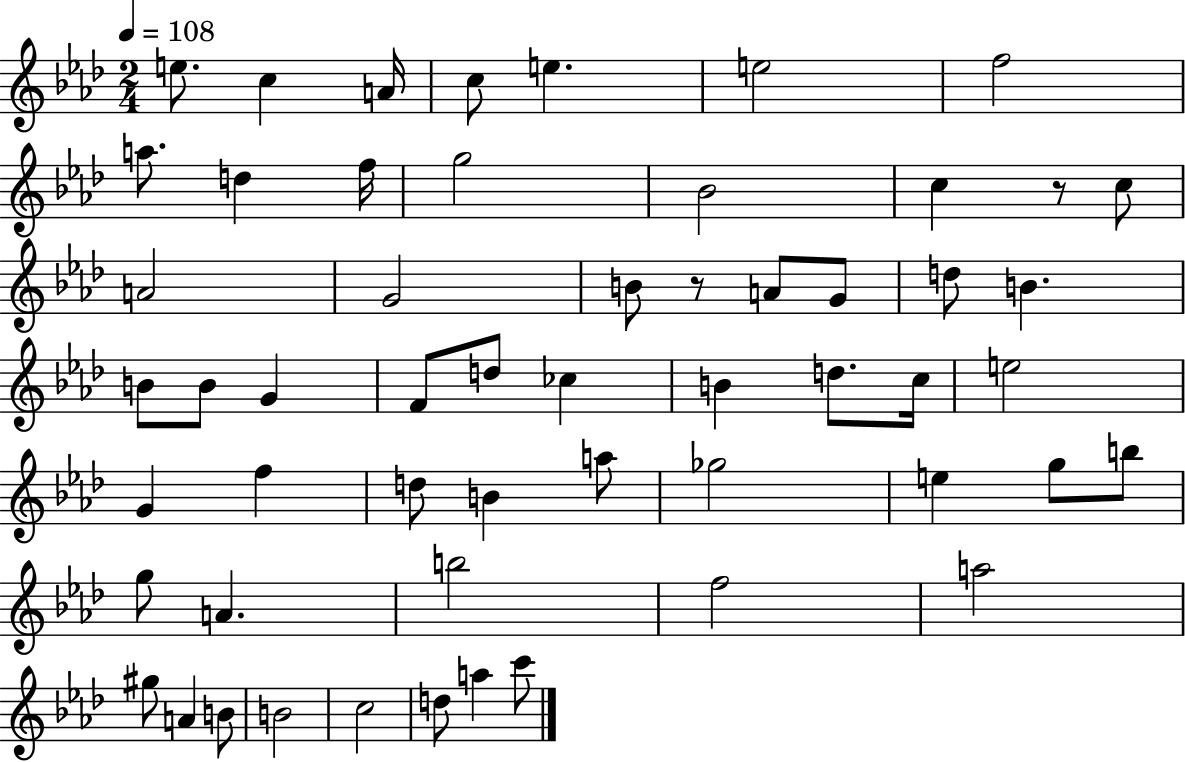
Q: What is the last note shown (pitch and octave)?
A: C6